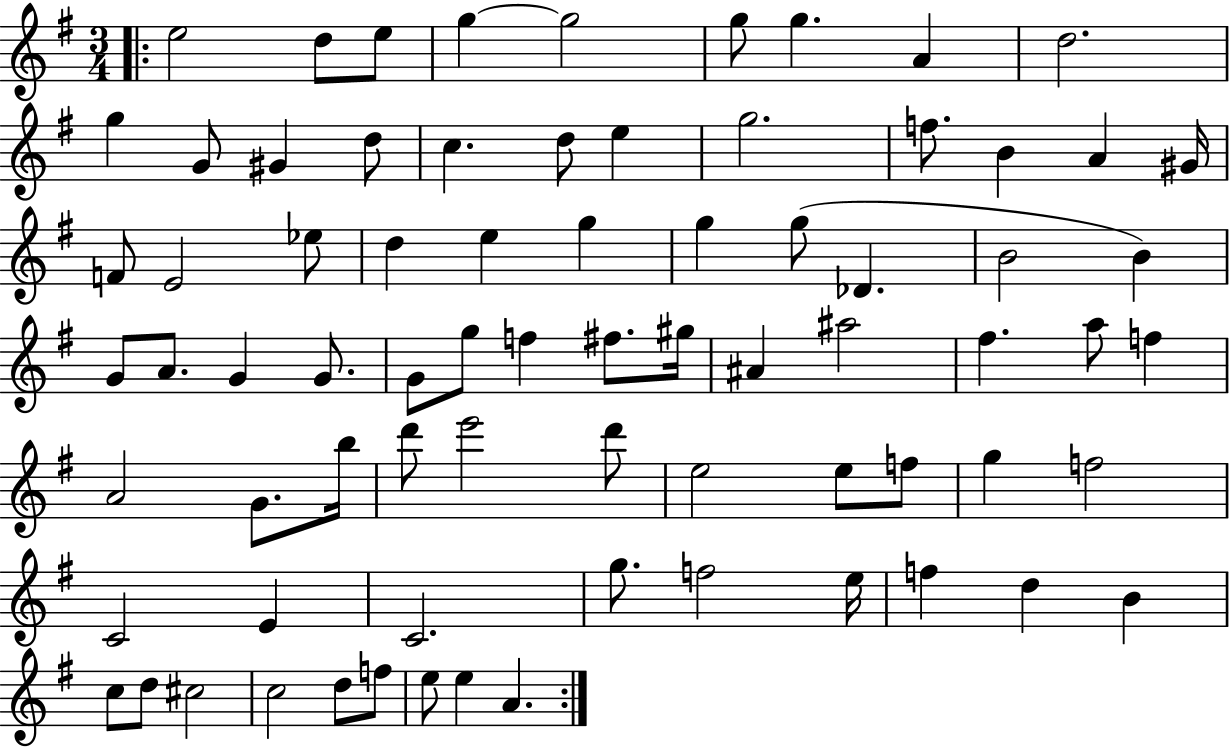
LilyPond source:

{
  \clef treble
  \numericTimeSignature
  \time 3/4
  \key g \major
  \repeat volta 2 { \bar ".|:" e''2 d''8 e''8 | g''4~ g''2 | g''8 g''4. a'4 | d''2. | \break g''4 g'8 gis'4 d''8 | c''4. d''8 e''4 | g''2. | f''8. b'4 a'4 gis'16 | \break f'8 e'2 ees''8 | d''4 e''4 g''4 | g''4 g''8( des'4. | b'2 b'4) | \break g'8 a'8. g'4 g'8. | g'8 g''8 f''4 fis''8. gis''16 | ais'4 ais''2 | fis''4. a''8 f''4 | \break a'2 g'8. b''16 | d'''8 e'''2 d'''8 | e''2 e''8 f''8 | g''4 f''2 | \break c'2 e'4 | c'2. | g''8. f''2 e''16 | f''4 d''4 b'4 | \break c''8 d''8 cis''2 | c''2 d''8 f''8 | e''8 e''4 a'4. | }
}